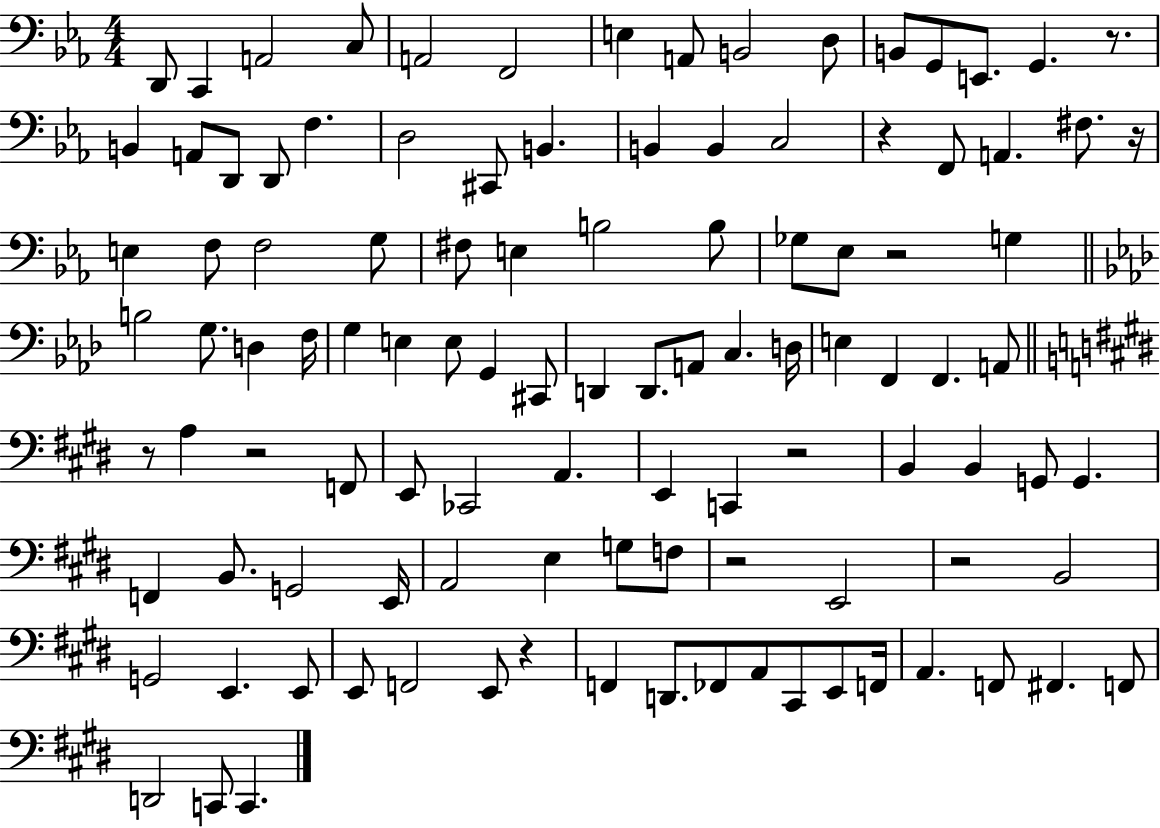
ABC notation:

X:1
T:
M:4/4
L:1/8
K:Eb clef=bass
D,, C,,2 =A,,4 C, | =A,,4 F,,4 | =E,2 =A,, =B,,4 D, | =B,, G,, =E,,3/2 G,,3 z3/2 |
=B,,2 =A,, D,, D,, F,3 | D,4 ^C,, =B,,3 | =B,,2 =B,,2 C,4 | z2 F,, =A,,3 ^F,3/2 z/2 |
=E,2 F, F,4 G, | ^F, =E,2 =B,4 =B, | _G, E, z4 =G,2 ||
K:Ab clef=bass
=B,4 G,3/2 =D,2 F,/2 | G,2 =E,2 =E, G,,2 ^C,, | =D,,2 =D,,3/2 =A,, C,3 =D,/2 | =E,2 F,,2 F,,3 =A,, ||
K:E clef=bass
z A,2 z4 =F,, | E,, _C,,4 A,,3 | E,,2 =C,,2 z4 | B,,2 B,,2 =G,, =G,,3 |
=F,,2 B,,3/2 =G,,4 E,,/2 | A,,4 E,2 =G, =F, | z4 E,,4 | z4 B,,4 |
=G,,4 E,,3 E,, | E,, =F,,4 E,, z2 | =F,,2 =D,,3/2 _F,, A,, C,, E,, =F,,/2 | A,,3 =F,, ^F,,3 =F,, |
=D,,4 =C,, =C,,3 |]